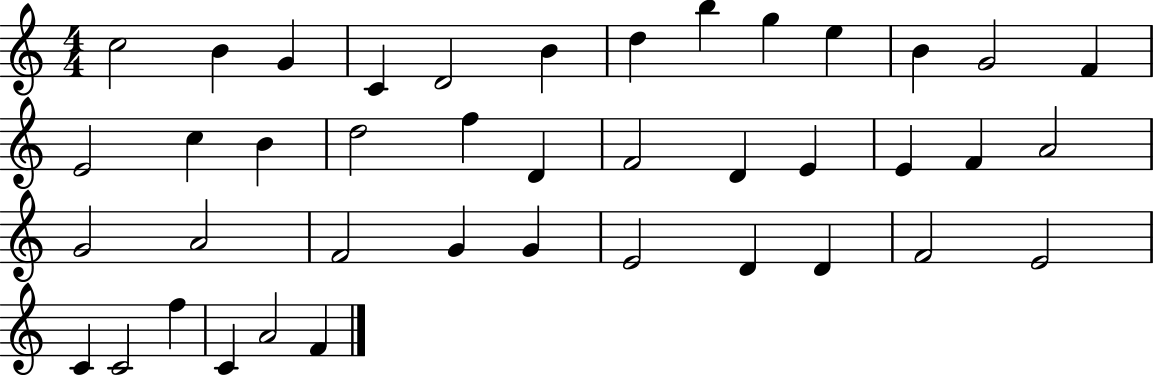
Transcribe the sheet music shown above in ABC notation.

X:1
T:
M:4/4
L:1/8
K:C
c4 B2 G2 | C2 D4 B2 | d2 b2 g2 e2 | B2 G4 F2 |
E4 c2 B2 | d4 f2 D2 | F4 D2 E2 | E2 F2 A4 |
G4 A4 | F4 G2 G2 | E4 D2 D2 | F4 E4 |
C2 C4 f2 | C2 A4 F2 |]